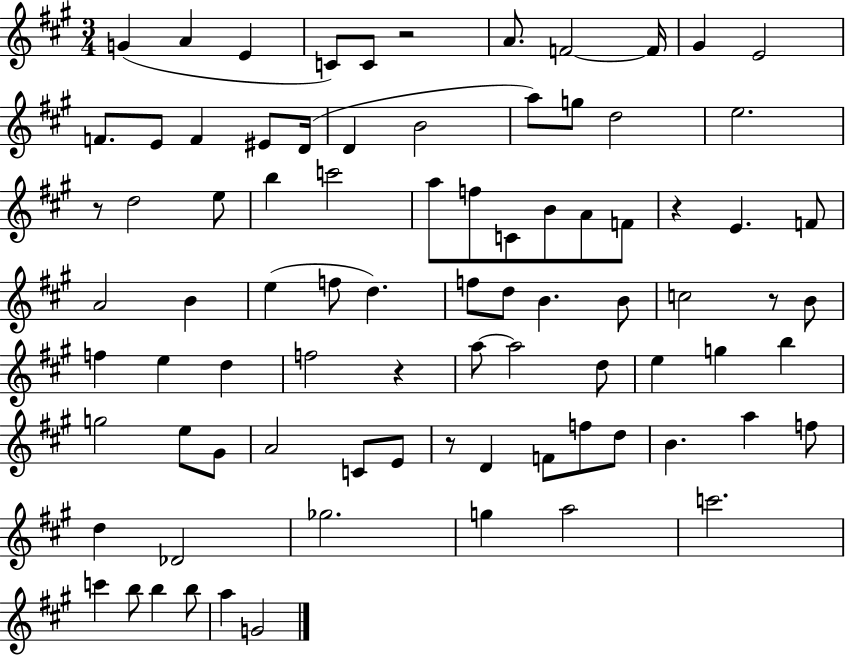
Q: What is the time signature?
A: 3/4